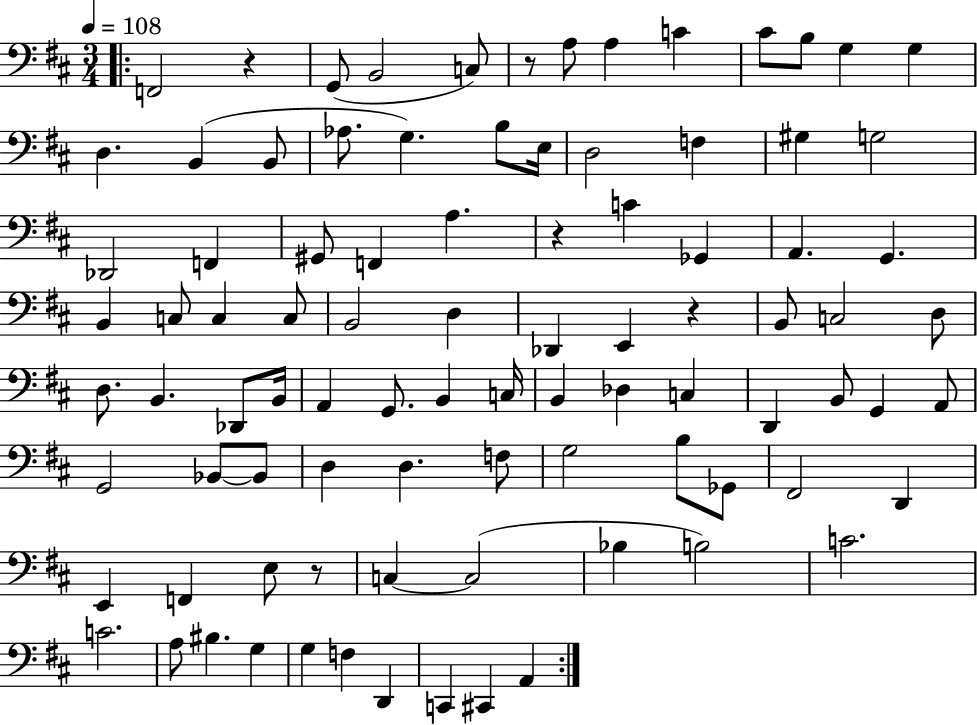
F2/h R/q G2/e B2/h C3/e R/e A3/e A3/q C4/q C#4/e B3/e G3/q G3/q D3/q. B2/q B2/e Ab3/e. G3/q. B3/e E3/s D3/h F3/q G#3/q G3/h Db2/h F2/q G#2/e F2/q A3/q. R/q C4/q Gb2/q A2/q. G2/q. B2/q C3/e C3/q C3/e B2/h D3/q Db2/q E2/q R/q B2/e C3/h D3/e D3/e. B2/q. Db2/e B2/s A2/q G2/e. B2/q C3/s B2/q Db3/q C3/q D2/q B2/e G2/q A2/e G2/h Bb2/e Bb2/e D3/q D3/q. F3/e G3/h B3/e Gb2/e F#2/h D2/q E2/q F2/q E3/e R/e C3/q C3/h Bb3/q B3/h C4/h. C4/h. A3/e B#3/q. G3/q G3/q F3/q D2/q C2/q C#2/q A2/q